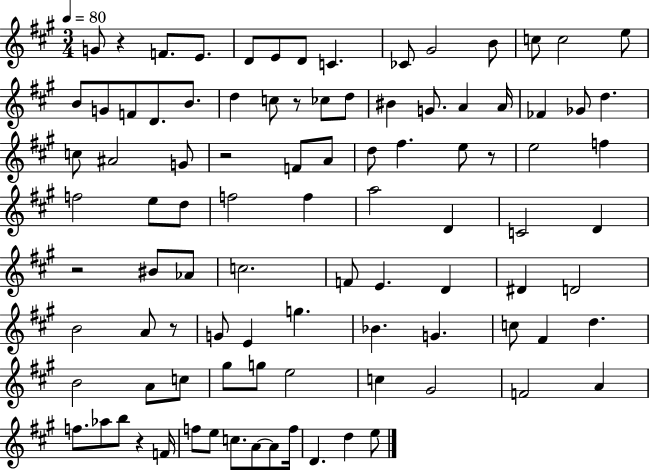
X:1
T:
M:3/4
L:1/8
Q:1/4=80
K:A
=G z2 =F3/2 E3/2 | D E D =C3 | _C G4 B | =c =c4 e |
B =G =F D3/2 B3/2 | d2 =c z _c d | ^B2 =G3/2 A2 A/2 | _F2 _G d3 |
=c ^A4 =G | z4 =F A | d f3 e z | e4 =f2 |
=f4 e d | =f4 =f2 | a4 D2 | =C4 D2 |
z4 ^B _A | =c6 | =F E3 D2 | ^D2 =D4 |
B4 A z | =G E2 =g3 | _B3 =G3 | =c F2 d3 |
B4 A =c | g =g e4 | =c2 G4 | =F4 A2 |
=f3/2 _a b z2 =F/2 | =f e =c3/2 A- A =f/2 | D3 d2 e |]